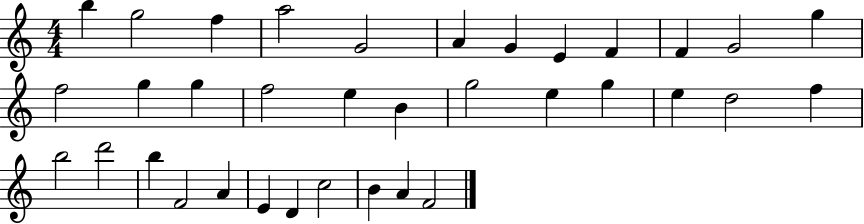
{
  \clef treble
  \numericTimeSignature
  \time 4/4
  \key c \major
  b''4 g''2 f''4 | a''2 g'2 | a'4 g'4 e'4 f'4 | f'4 g'2 g''4 | \break f''2 g''4 g''4 | f''2 e''4 b'4 | g''2 e''4 g''4 | e''4 d''2 f''4 | \break b''2 d'''2 | b''4 f'2 a'4 | e'4 d'4 c''2 | b'4 a'4 f'2 | \break \bar "|."
}